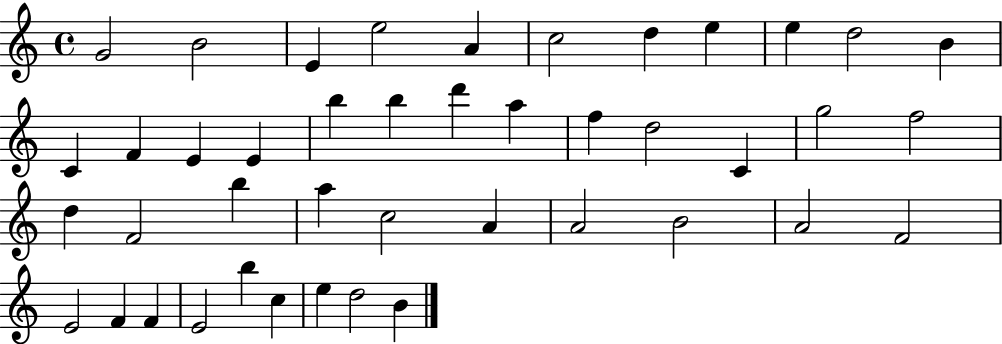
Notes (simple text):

G4/h B4/h E4/q E5/h A4/q C5/h D5/q E5/q E5/q D5/h B4/q C4/q F4/q E4/q E4/q B5/q B5/q D6/q A5/q F5/q D5/h C4/q G5/h F5/h D5/q F4/h B5/q A5/q C5/h A4/q A4/h B4/h A4/h F4/h E4/h F4/q F4/q E4/h B5/q C5/q E5/q D5/h B4/q